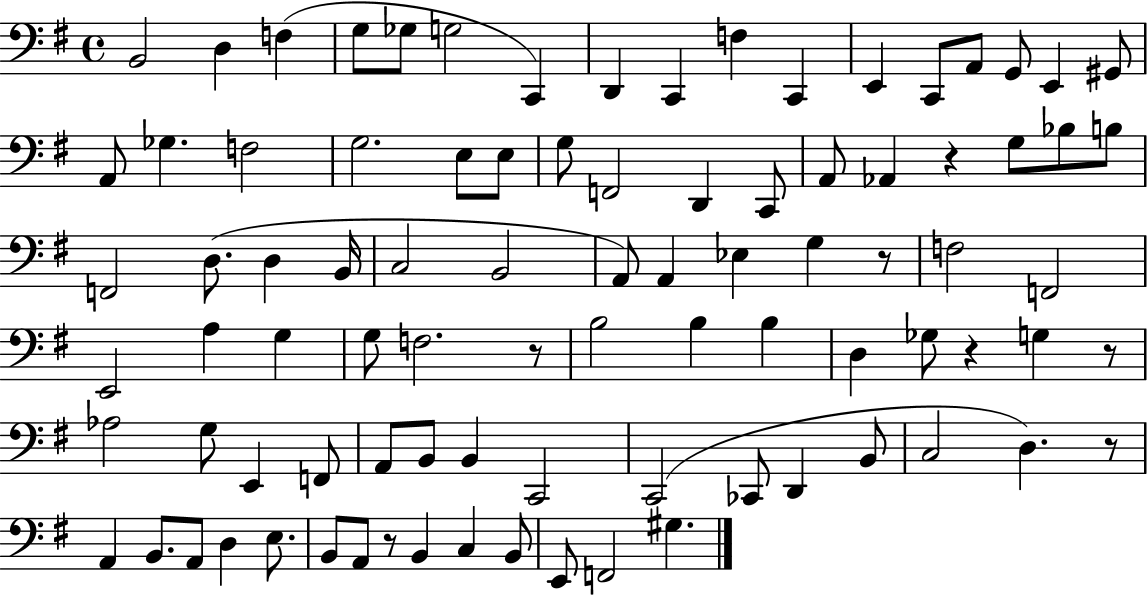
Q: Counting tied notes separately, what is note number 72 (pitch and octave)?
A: A2